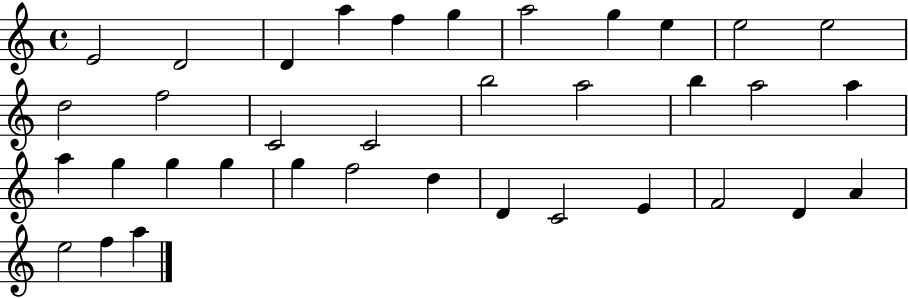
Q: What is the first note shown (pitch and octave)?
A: E4